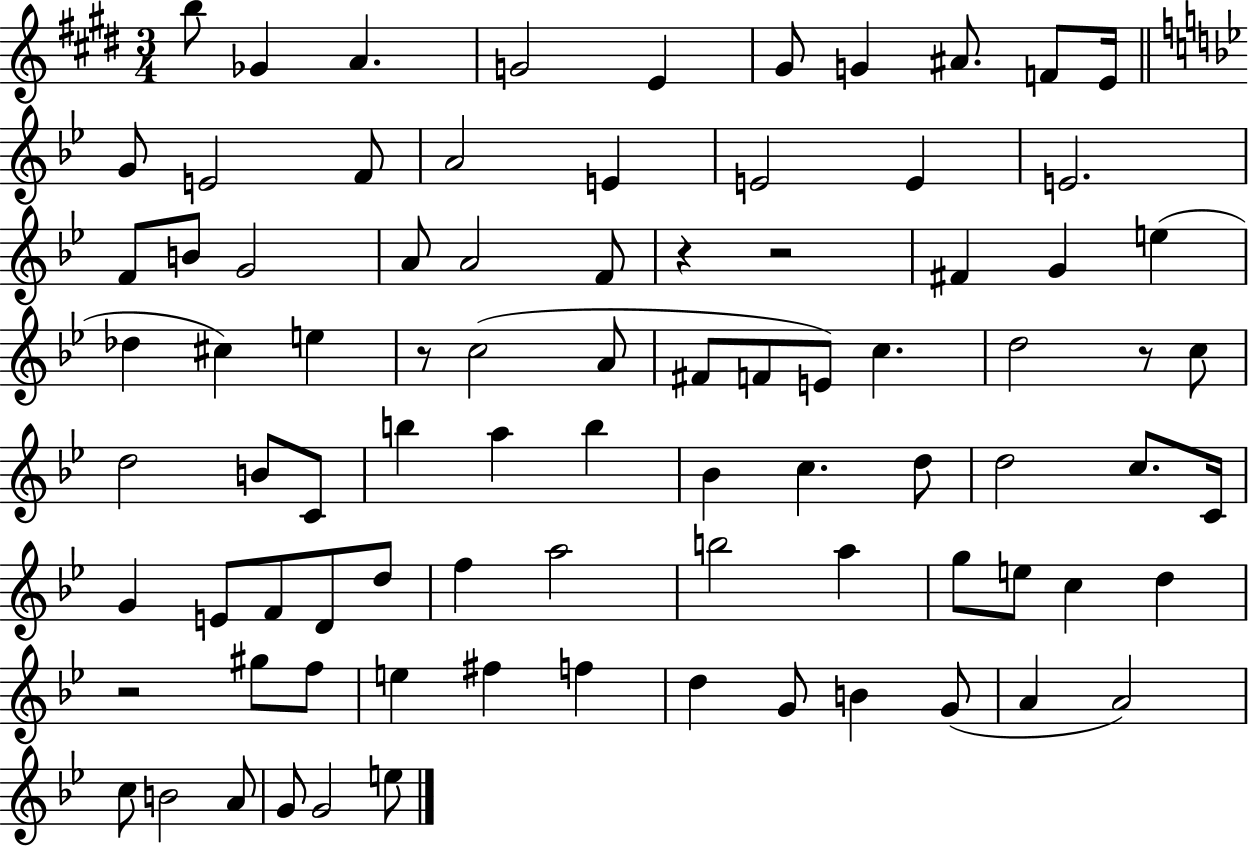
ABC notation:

X:1
T:
M:3/4
L:1/8
K:E
b _G2 A3 | =G4 E2 | G =G2 ^A3/2 =F E/2 ||
K:Bb
G =E4 F | A4 =E2 | =E4 =E2 | =E6 |
F =B G4 | A A4 F | z2 z4 | ^F2 G2 (=e2 |
_d2 ^c2) =e2 | z (c4 A | ^F =F =E) c3 | d4 z c |
d4 =B C | =b2 a2 =b2 | B2 c3 d | d4 c3/2 C/2 |
G2 =E F D d | f2 a4 | =b4 a2 | g =e c2 d2 |
z4 ^g f | =e2 ^f2 =f2 | d2 G =B2 (G | A2 A4) |
c =B4 A | G G4 =e |]